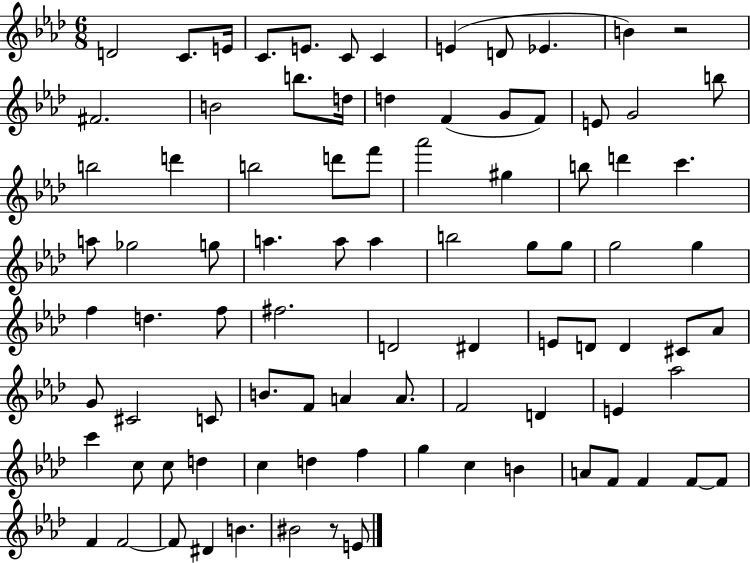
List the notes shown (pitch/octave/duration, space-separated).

D4/h C4/e. E4/s C4/e. E4/e. C4/e C4/q E4/q D4/e Eb4/q. B4/q R/h F#4/h. B4/h B5/e. D5/s D5/q F4/q G4/e F4/e E4/e G4/h B5/e B5/h D6/q B5/h D6/e F6/e Ab6/h G#5/q B5/e D6/q C6/q. A5/e Gb5/h G5/e A5/q. A5/e A5/q B5/h G5/e G5/e G5/h G5/q F5/q D5/q. F5/e F#5/h. D4/h D#4/q E4/e D4/e D4/q C#4/e Ab4/e G4/e C#4/h C4/e B4/e. F4/e A4/q A4/e. F4/h D4/q E4/q Ab5/h C6/q C5/e C5/e D5/q C5/q D5/q F5/q G5/q C5/q B4/q A4/e F4/e F4/q F4/e F4/e F4/q F4/h F4/e D#4/q B4/q. B#4/h R/e E4/e